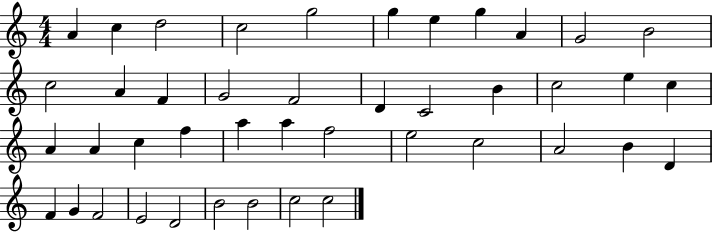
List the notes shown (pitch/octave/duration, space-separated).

A4/q C5/q D5/h C5/h G5/h G5/q E5/q G5/q A4/q G4/h B4/h C5/h A4/q F4/q G4/h F4/h D4/q C4/h B4/q C5/h E5/q C5/q A4/q A4/q C5/q F5/q A5/q A5/q F5/h E5/h C5/h A4/h B4/q D4/q F4/q G4/q F4/h E4/h D4/h B4/h B4/h C5/h C5/h